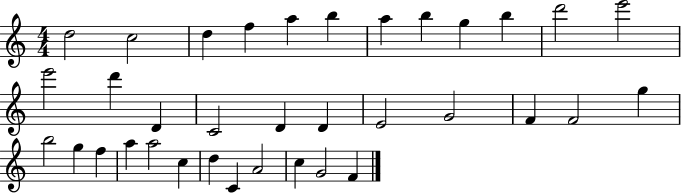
D5/h C5/h D5/q F5/q A5/q B5/q A5/q B5/q G5/q B5/q D6/h E6/h E6/h D6/q D4/q C4/h D4/q D4/q E4/h G4/h F4/q F4/h G5/q B5/h G5/q F5/q A5/q A5/h C5/q D5/q C4/q A4/h C5/q G4/h F4/q